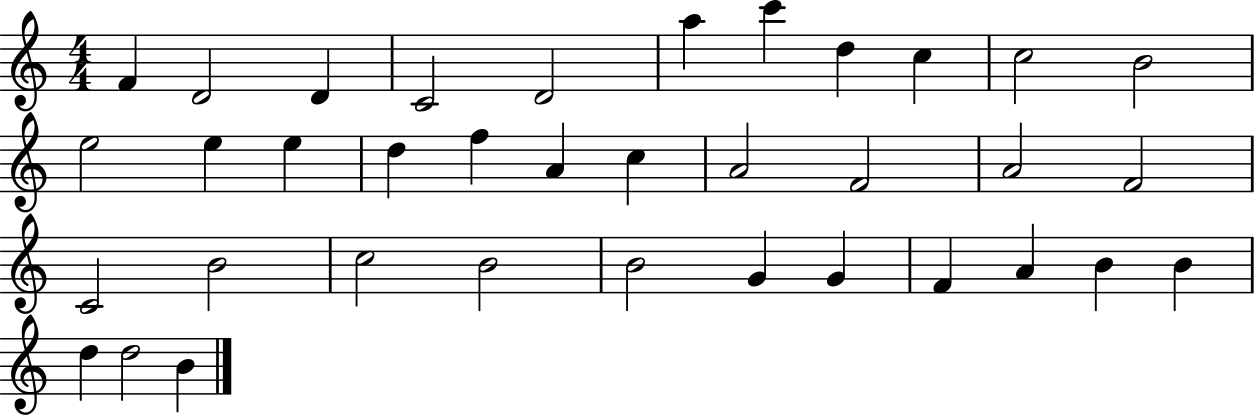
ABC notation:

X:1
T:
M:4/4
L:1/8
K:C
F2 D4 D2 | C4 D4 | a2 c'2 d2 c2 | c4 B4 |
e4 e2 e2 | d2 f2 A2 c2 | A4 F4 | A4 F4 |
C4 B4 | c4 B4 | B4 G2 G2 | F2 A2 B2 B2 |
d2 d4 B2 |]